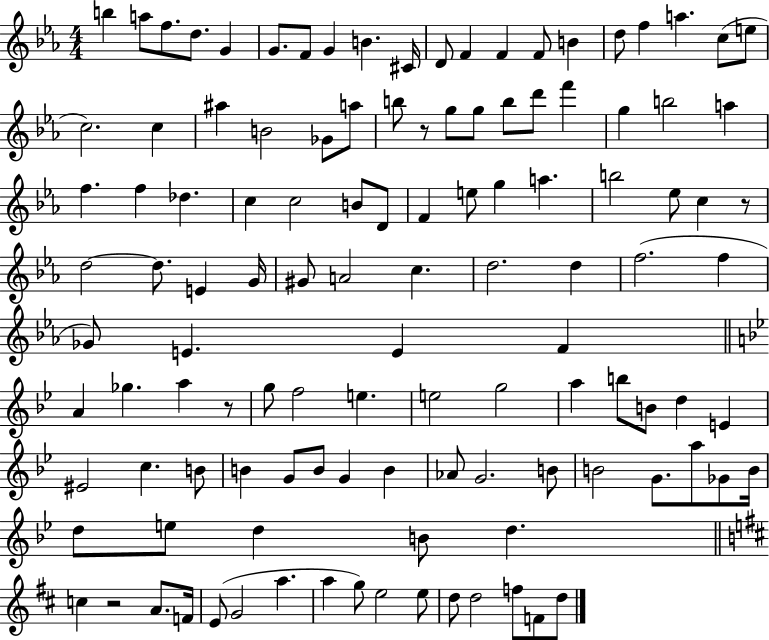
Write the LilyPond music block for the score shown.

{
  \clef treble
  \numericTimeSignature
  \time 4/4
  \key ees \major
  b''4 a''8 f''8. d''8. g'4 | g'8. f'8 g'4 b'4. cis'16 | d'8 f'4 f'4 f'8 b'4 | d''8 f''4 a''4. c''8( e''8 | \break c''2.) c''4 | ais''4 b'2 ges'8 a''8 | b''8 r8 g''8 g''8 b''8 d'''8 f'''4 | g''4 b''2 a''4 | \break f''4. f''4 des''4. | c''4 c''2 b'8 d'8 | f'4 e''8 g''4 a''4. | b''2 ees''8 c''4 r8 | \break d''2~ d''8. e'4 g'16 | gis'8 a'2 c''4. | d''2. d''4 | f''2.( f''4 | \break ges'8) e'4. e'4 f'4 | \bar "||" \break \key bes \major a'4 ges''4. a''4 r8 | g''8 f''2 e''4. | e''2 g''2 | a''4 b''8 b'8 d''4 e'4 | \break eis'2 c''4. b'8 | b'4 g'8 b'8 g'4 b'4 | aes'8 g'2. b'8 | b'2 g'8. a''8 ges'8 b'16 | \break d''8 e''8 d''4 b'8 d''4. | \bar "||" \break \key b \minor c''4 r2 a'8. f'16 | e'8( g'2 a''4. | a''4 g''8) e''2 e''8 | d''8 d''2 f''8 f'8 d''8 | \break \bar "|."
}